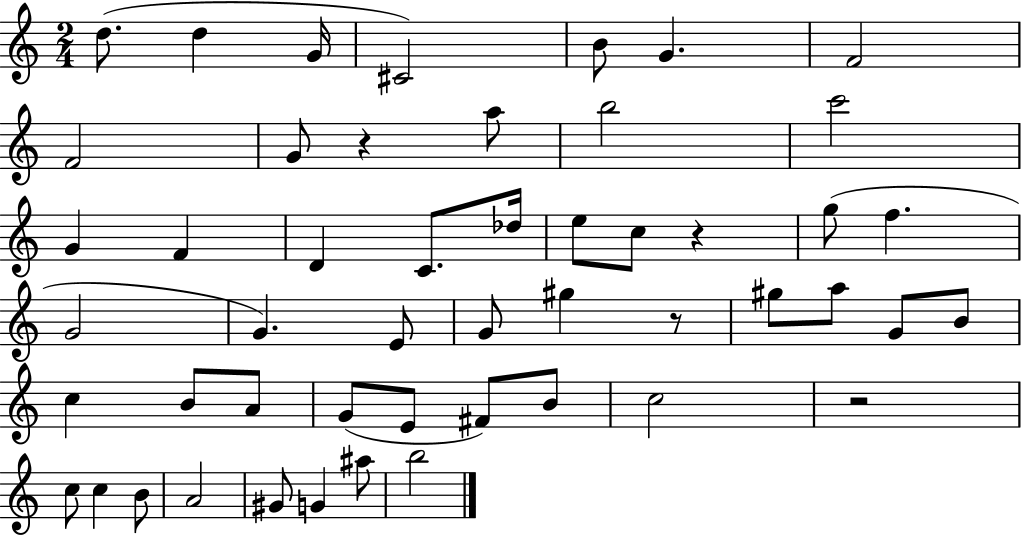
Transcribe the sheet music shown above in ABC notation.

X:1
T:
M:2/4
L:1/8
K:C
(d3/2 d2 G/2 | ^C4) | B G3 | F4 |
F4 | G z2 a | b4 | c'4 |
G2 F2 | D2 C3/2 _d/2 | e c z2 | (g f3 |
G4 | G3) E | G ^g2 z | ^g a =G B |
c2 B A | (G E ^F) B | c4 | z4 |
c c2 B | A4 | ^G =G2 ^a | b4 |]